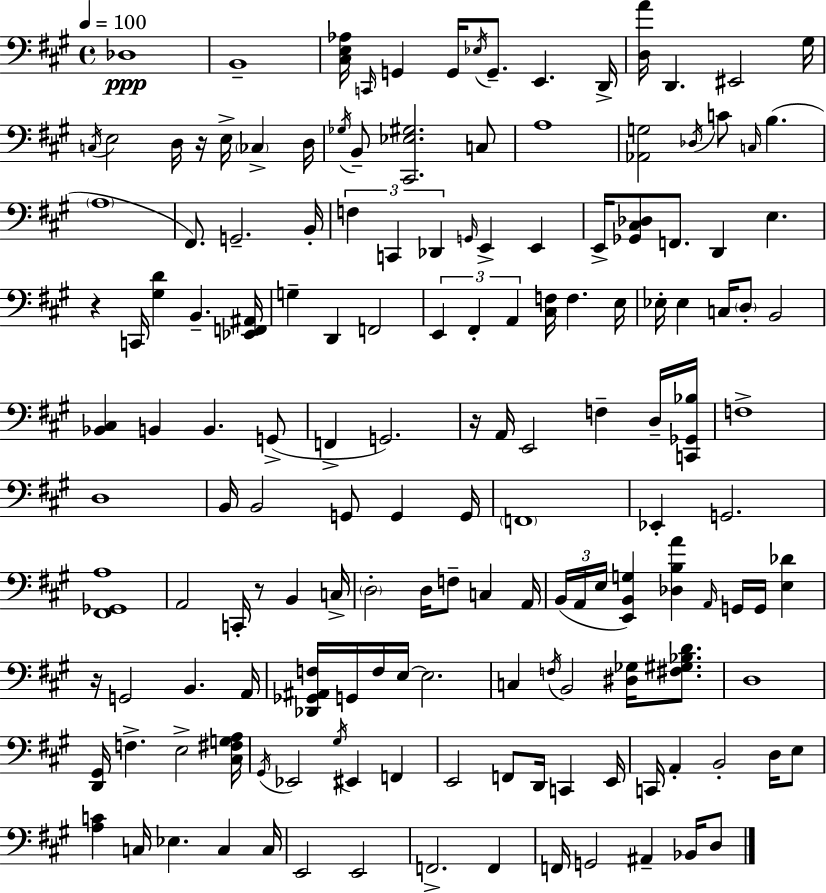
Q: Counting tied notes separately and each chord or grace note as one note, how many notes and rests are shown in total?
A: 155